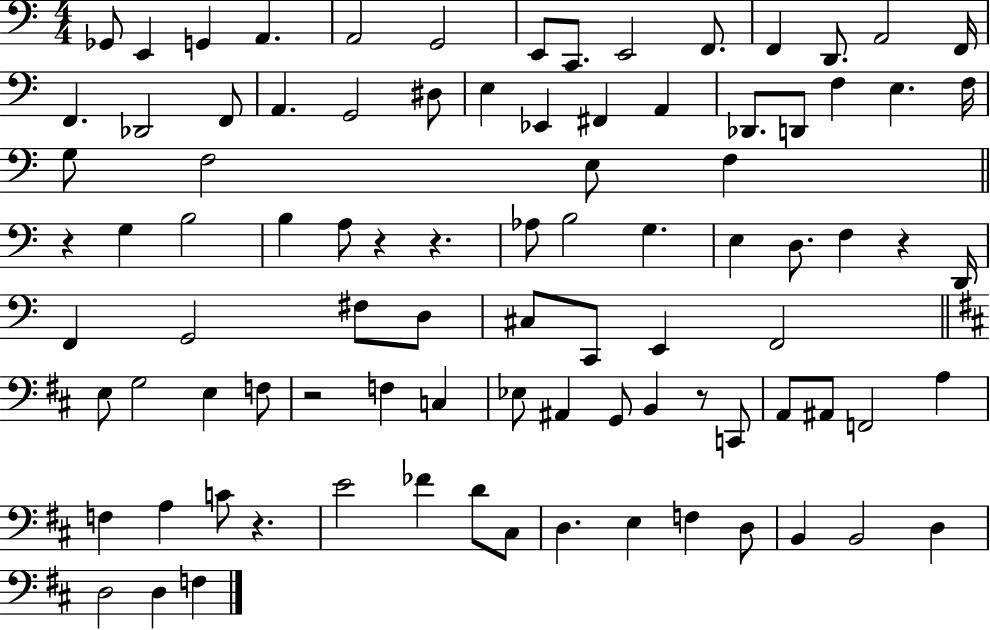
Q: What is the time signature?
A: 4/4